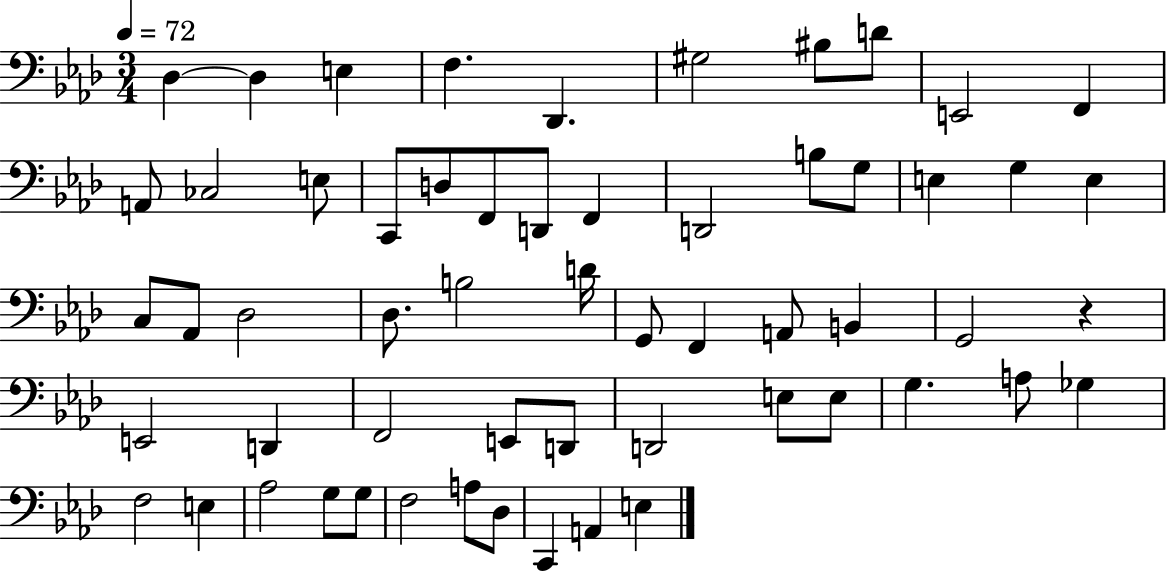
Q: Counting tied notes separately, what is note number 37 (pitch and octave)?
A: D2